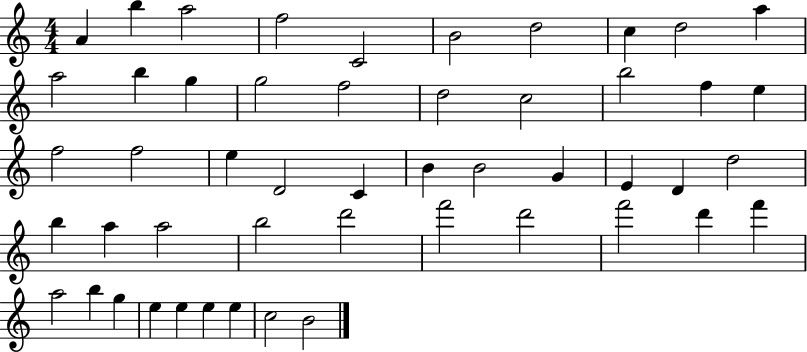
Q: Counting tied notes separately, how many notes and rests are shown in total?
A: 50